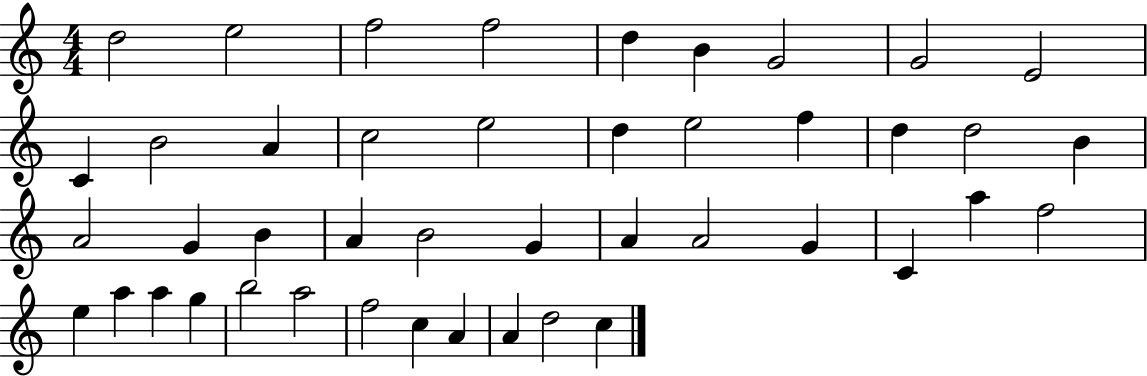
X:1
T:
M:4/4
L:1/8
K:C
d4 e4 | f4 f4 | d2 B2 G4 | G4 E4 |
C2 B4 A2 | c4 e4 | d2 e4 f2 | d2 d4 B2 |
A4 G2 B2 | A2 B4 G2 | A2 A4 G2 | C2 a2 f4 |
e2 a2 a2 g2 | b4 a4 | f4 c2 A2 | A2 d4 c2 |]